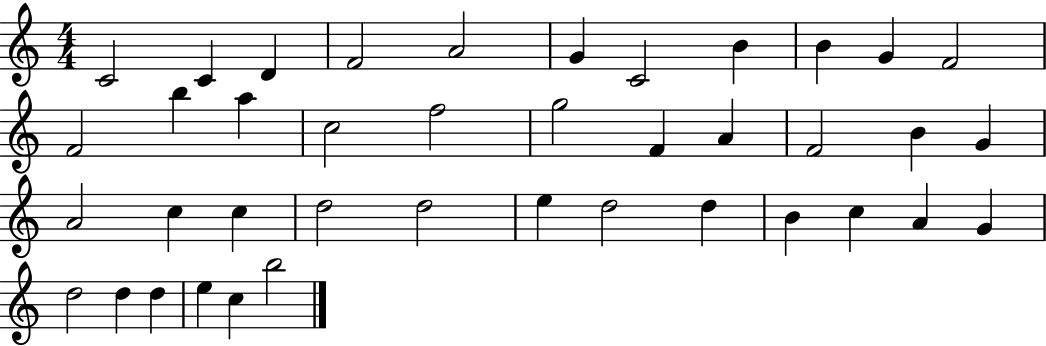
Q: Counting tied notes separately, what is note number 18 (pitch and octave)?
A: F4